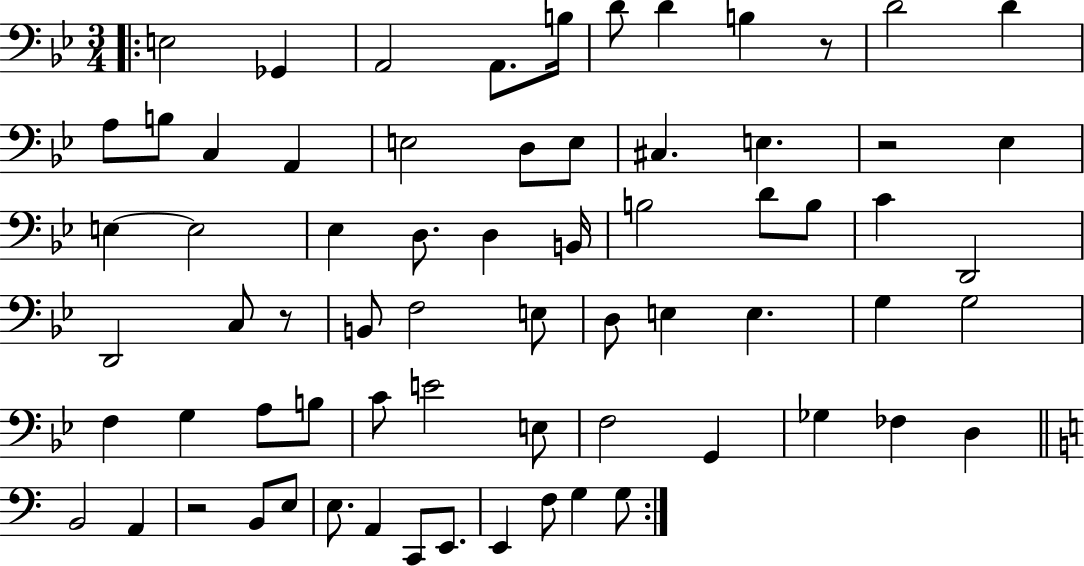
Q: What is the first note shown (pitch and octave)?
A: E3